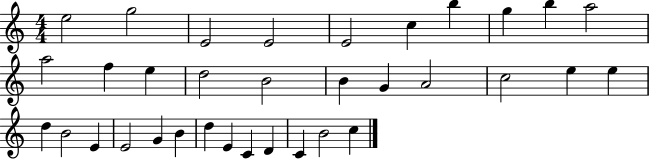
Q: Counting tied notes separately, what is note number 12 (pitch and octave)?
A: F5